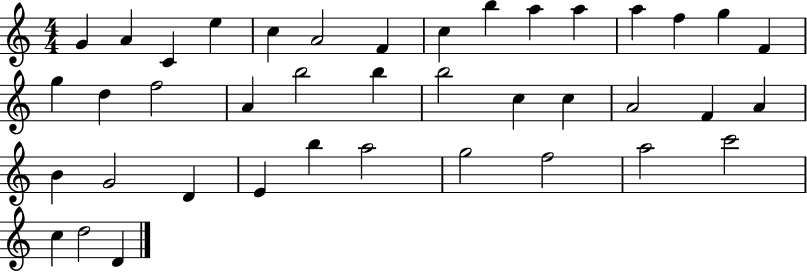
{
  \clef treble
  \numericTimeSignature
  \time 4/4
  \key c \major
  g'4 a'4 c'4 e''4 | c''4 a'2 f'4 | c''4 b''4 a''4 a''4 | a''4 f''4 g''4 f'4 | \break g''4 d''4 f''2 | a'4 b''2 b''4 | b''2 c''4 c''4 | a'2 f'4 a'4 | \break b'4 g'2 d'4 | e'4 b''4 a''2 | g''2 f''2 | a''2 c'''2 | \break c''4 d''2 d'4 | \bar "|."
}